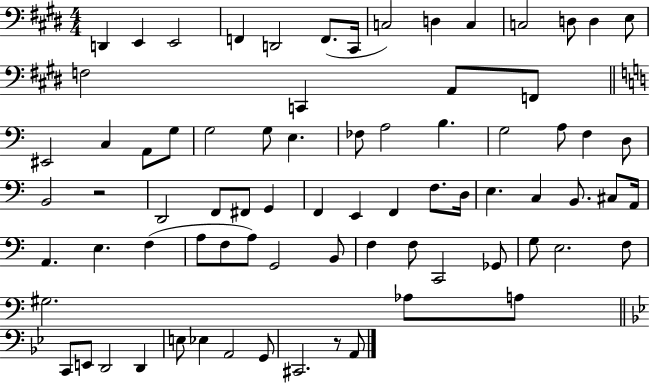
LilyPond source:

{
  \clef bass
  \numericTimeSignature
  \time 4/4
  \key e \major
  d,4 e,4 e,2 | f,4 d,2 f,8.( cis,16 | c2) d4 c4 | c2 d8 d4 e8 | \break f2 c,4 a,8 f,8 | \bar "||" \break \key c \major eis,2 c4 a,8 g8 | g2 g8 e4. | fes8 a2 b4. | g2 a8 f4 d8 | \break b,2 r2 | d,2 f,8 fis,8 g,4 | f,4 e,4 f,4 f8. d16 | e4. c4 b,8. cis8 a,16 | \break a,4. e4. f4( | a8 f8 a8) g,2 b,8 | f4 f8 c,2 ges,8 | g8 e2. f8 | \break gis2. aes8 a8 | \bar "||" \break \key bes \major c,8 e,8 d,2 d,4 | e8 ees4 a,2 g,8 | cis,2. r8 a,8 | \bar "|."
}